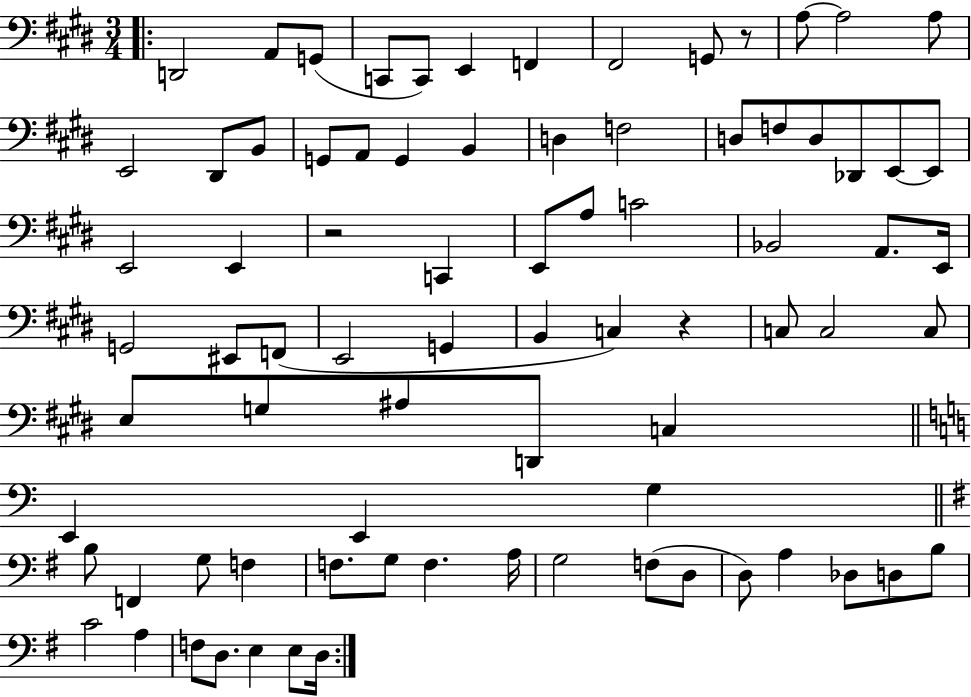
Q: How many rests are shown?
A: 3